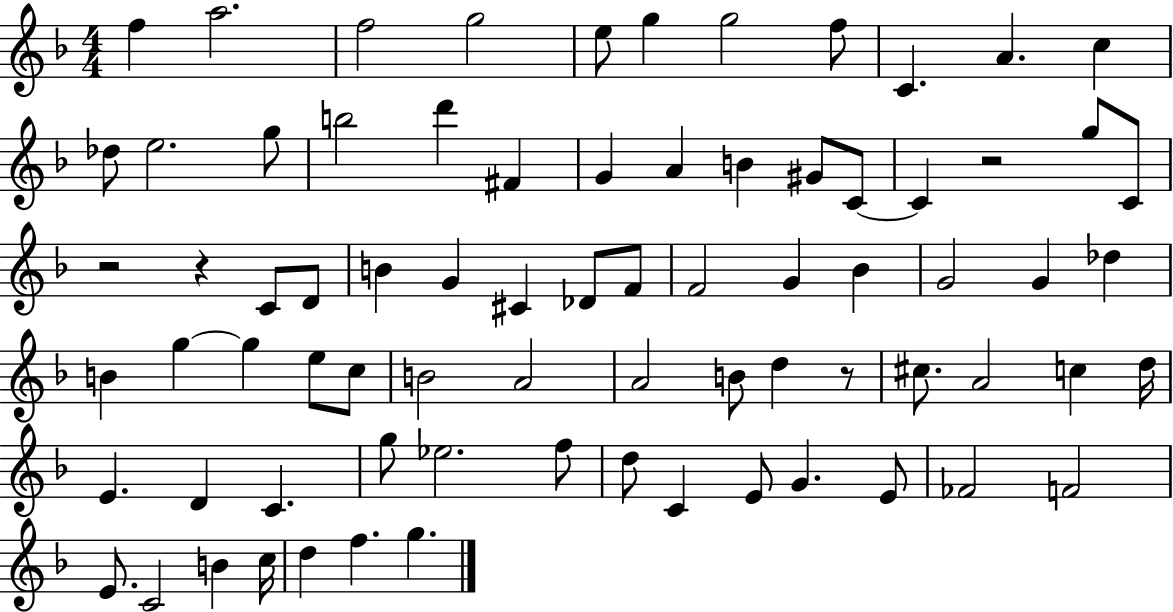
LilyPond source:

{
  \clef treble
  \numericTimeSignature
  \time 4/4
  \key f \major
  f''4 a''2. | f''2 g''2 | e''8 g''4 g''2 f''8 | c'4. a'4. c''4 | \break des''8 e''2. g''8 | b''2 d'''4 fis'4 | g'4 a'4 b'4 gis'8 c'8~ | c'4 r2 g''8 c'8 | \break r2 r4 c'8 d'8 | b'4 g'4 cis'4 des'8 f'8 | f'2 g'4 bes'4 | g'2 g'4 des''4 | \break b'4 g''4~ g''4 e''8 c''8 | b'2 a'2 | a'2 b'8 d''4 r8 | cis''8. a'2 c''4 d''16 | \break e'4. d'4 c'4. | g''8 ees''2. f''8 | d''8 c'4 e'8 g'4. e'8 | fes'2 f'2 | \break e'8. c'2 b'4 c''16 | d''4 f''4. g''4. | \bar "|."
}